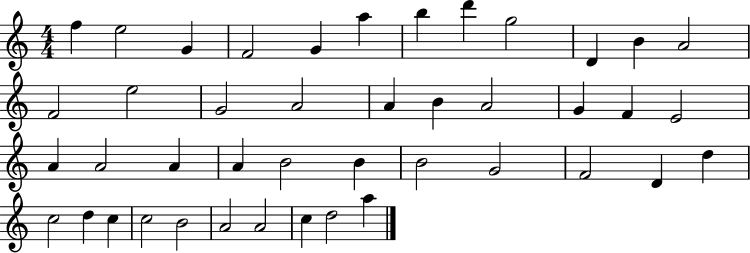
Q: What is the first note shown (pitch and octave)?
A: F5